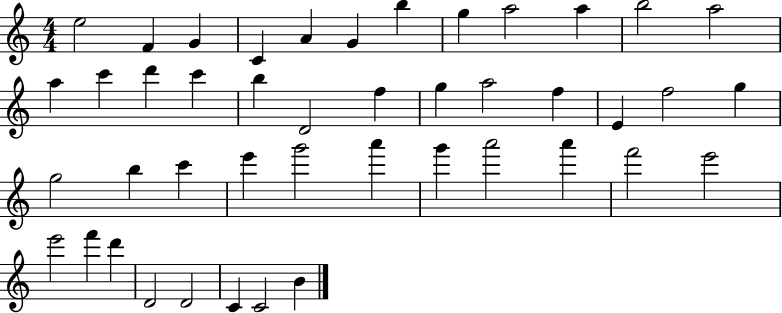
X:1
T:
M:4/4
L:1/8
K:C
e4 F2 G2 | C2 A2 G2 b2 | g2 a4 a2 | b4 a4 |
a2 c'2 d'2 c'2 | b2 D4 f2 | g2 a4 f2 | E2 f4 g2 |
g4 b2 c'2 | e'2 g'4 a'2 | g'2 a'4 a'2 | f'4 e'4 |
e'4 f'2 d'2 | D4 D4 | C2 C4 B2 |]